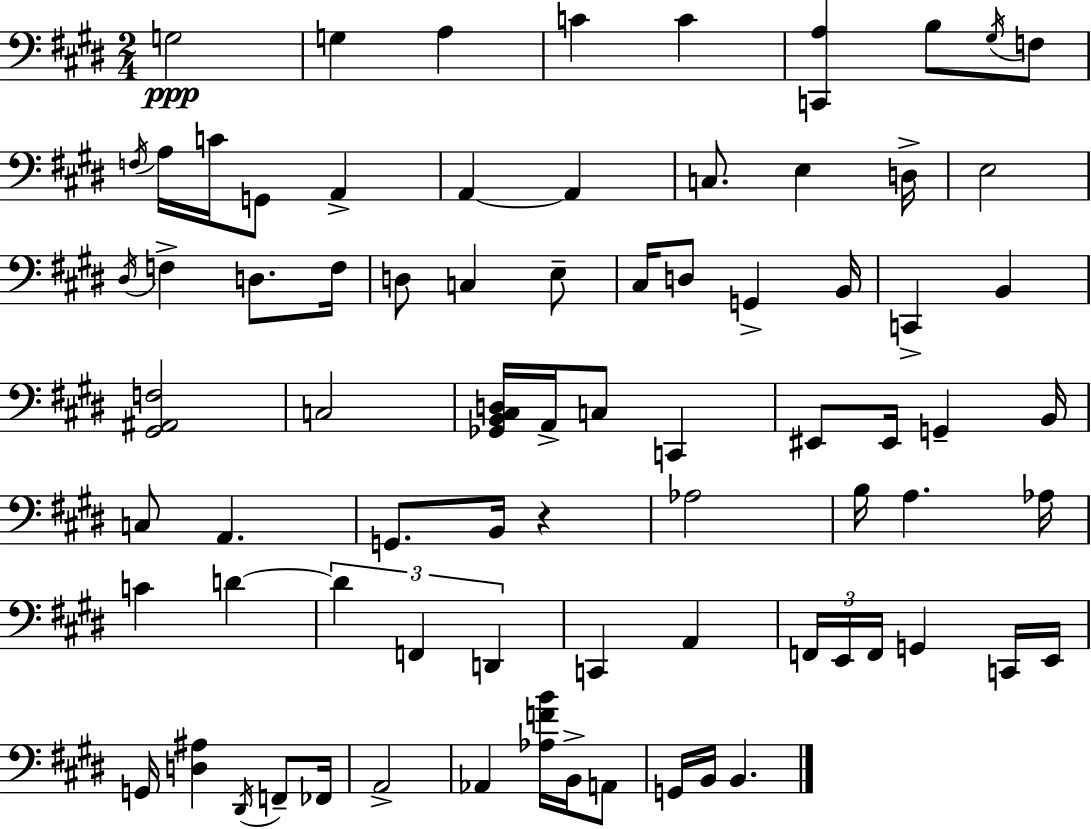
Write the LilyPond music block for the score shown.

{
  \clef bass
  \numericTimeSignature
  \time 2/4
  \key e \major
  g2\ppp | g4 a4 | c'4 c'4 | <c, a>4 b8 \acciaccatura { gis16 } f8 | \break \acciaccatura { f16 } a16 c'16 g,8 a,4-> | a,4~ a,4 | c8. e4 d16-> | e2 | \break \acciaccatura { dis16 } f4-> d8. f16 | d8 c4 e8-- | cis16 d8 g,4-> b,16 | c,4-> b,4 | \break <gis, ais, f>2 | c2 | <ges, b, cis d>16 a,16-> c8 c,4 | eis,8 eis,16 g,4-- b,16 | \break c8 a,4. | g,8. b,16 r4 | aes2 | b16 a4. aes16 | \break c'4 d'4~ | \tuplet 3/2 { d'4 f,4 d,4 } | c,4 a,4 | \tuplet 3/2 { f,16 e,16 f,16 } g,4 c,16 e,16 | \break g,16 <d ais>4 \acciaccatura { dis,16 } f,8-- fes,16 | a,2-> | aes,4 <aes f' b'>16 b,16-> a,8 | g,16 b,16 b,4. | \break \bar "|."
}